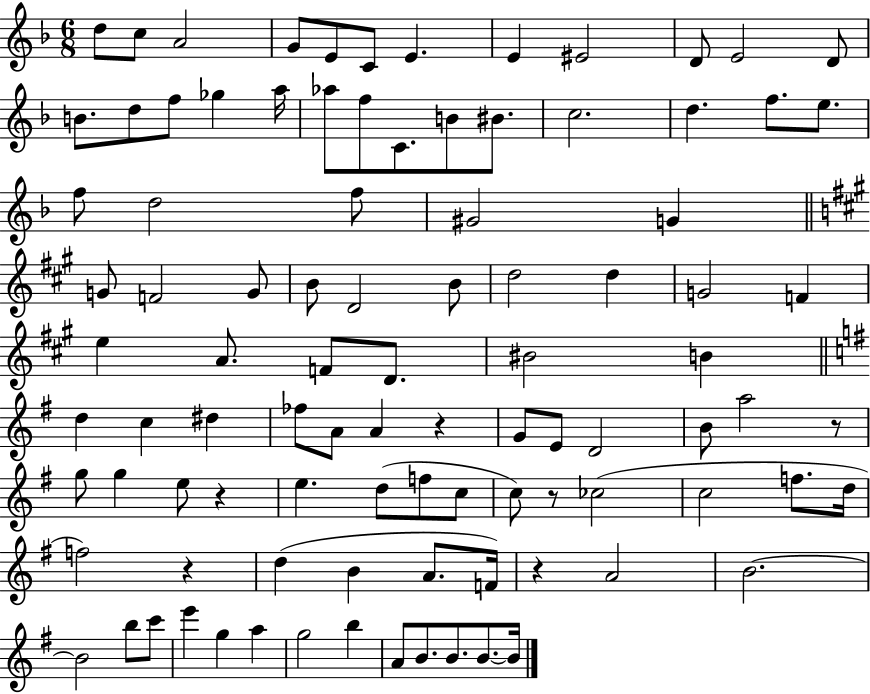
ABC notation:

X:1
T:
M:6/8
L:1/8
K:F
d c A4 | G E C E3 | E2 ^E4 | D E4 D |
=B3/2 d f _g2 a/2 | _a f C3/2 =B ^B3/2 | c6 | d3 f3/2 e3/2 |
f d4 f | ^G4 =G2 ||
K:A
=G =F4 =G | B D4 B | d4 d2 | =G4 =F2 |
e2 A3/2 =F D3/2 | ^B4 =B2 ||
K:Em
d2 c2 ^d2 | _f A A2 z2 | G E D4 | B a4 z |
g g2 e z2 | e3 (d =f c | c) z (_c4 | c4 =f3/2 d/2 |
=f4) z2 | (d2 B2 A3/2 =F/2) | z2 A4 | B6- |
B4 b c' | e'2 g2 a2 | g4 b2 | A B3/2 B3/2 B3/2- B/2 |]